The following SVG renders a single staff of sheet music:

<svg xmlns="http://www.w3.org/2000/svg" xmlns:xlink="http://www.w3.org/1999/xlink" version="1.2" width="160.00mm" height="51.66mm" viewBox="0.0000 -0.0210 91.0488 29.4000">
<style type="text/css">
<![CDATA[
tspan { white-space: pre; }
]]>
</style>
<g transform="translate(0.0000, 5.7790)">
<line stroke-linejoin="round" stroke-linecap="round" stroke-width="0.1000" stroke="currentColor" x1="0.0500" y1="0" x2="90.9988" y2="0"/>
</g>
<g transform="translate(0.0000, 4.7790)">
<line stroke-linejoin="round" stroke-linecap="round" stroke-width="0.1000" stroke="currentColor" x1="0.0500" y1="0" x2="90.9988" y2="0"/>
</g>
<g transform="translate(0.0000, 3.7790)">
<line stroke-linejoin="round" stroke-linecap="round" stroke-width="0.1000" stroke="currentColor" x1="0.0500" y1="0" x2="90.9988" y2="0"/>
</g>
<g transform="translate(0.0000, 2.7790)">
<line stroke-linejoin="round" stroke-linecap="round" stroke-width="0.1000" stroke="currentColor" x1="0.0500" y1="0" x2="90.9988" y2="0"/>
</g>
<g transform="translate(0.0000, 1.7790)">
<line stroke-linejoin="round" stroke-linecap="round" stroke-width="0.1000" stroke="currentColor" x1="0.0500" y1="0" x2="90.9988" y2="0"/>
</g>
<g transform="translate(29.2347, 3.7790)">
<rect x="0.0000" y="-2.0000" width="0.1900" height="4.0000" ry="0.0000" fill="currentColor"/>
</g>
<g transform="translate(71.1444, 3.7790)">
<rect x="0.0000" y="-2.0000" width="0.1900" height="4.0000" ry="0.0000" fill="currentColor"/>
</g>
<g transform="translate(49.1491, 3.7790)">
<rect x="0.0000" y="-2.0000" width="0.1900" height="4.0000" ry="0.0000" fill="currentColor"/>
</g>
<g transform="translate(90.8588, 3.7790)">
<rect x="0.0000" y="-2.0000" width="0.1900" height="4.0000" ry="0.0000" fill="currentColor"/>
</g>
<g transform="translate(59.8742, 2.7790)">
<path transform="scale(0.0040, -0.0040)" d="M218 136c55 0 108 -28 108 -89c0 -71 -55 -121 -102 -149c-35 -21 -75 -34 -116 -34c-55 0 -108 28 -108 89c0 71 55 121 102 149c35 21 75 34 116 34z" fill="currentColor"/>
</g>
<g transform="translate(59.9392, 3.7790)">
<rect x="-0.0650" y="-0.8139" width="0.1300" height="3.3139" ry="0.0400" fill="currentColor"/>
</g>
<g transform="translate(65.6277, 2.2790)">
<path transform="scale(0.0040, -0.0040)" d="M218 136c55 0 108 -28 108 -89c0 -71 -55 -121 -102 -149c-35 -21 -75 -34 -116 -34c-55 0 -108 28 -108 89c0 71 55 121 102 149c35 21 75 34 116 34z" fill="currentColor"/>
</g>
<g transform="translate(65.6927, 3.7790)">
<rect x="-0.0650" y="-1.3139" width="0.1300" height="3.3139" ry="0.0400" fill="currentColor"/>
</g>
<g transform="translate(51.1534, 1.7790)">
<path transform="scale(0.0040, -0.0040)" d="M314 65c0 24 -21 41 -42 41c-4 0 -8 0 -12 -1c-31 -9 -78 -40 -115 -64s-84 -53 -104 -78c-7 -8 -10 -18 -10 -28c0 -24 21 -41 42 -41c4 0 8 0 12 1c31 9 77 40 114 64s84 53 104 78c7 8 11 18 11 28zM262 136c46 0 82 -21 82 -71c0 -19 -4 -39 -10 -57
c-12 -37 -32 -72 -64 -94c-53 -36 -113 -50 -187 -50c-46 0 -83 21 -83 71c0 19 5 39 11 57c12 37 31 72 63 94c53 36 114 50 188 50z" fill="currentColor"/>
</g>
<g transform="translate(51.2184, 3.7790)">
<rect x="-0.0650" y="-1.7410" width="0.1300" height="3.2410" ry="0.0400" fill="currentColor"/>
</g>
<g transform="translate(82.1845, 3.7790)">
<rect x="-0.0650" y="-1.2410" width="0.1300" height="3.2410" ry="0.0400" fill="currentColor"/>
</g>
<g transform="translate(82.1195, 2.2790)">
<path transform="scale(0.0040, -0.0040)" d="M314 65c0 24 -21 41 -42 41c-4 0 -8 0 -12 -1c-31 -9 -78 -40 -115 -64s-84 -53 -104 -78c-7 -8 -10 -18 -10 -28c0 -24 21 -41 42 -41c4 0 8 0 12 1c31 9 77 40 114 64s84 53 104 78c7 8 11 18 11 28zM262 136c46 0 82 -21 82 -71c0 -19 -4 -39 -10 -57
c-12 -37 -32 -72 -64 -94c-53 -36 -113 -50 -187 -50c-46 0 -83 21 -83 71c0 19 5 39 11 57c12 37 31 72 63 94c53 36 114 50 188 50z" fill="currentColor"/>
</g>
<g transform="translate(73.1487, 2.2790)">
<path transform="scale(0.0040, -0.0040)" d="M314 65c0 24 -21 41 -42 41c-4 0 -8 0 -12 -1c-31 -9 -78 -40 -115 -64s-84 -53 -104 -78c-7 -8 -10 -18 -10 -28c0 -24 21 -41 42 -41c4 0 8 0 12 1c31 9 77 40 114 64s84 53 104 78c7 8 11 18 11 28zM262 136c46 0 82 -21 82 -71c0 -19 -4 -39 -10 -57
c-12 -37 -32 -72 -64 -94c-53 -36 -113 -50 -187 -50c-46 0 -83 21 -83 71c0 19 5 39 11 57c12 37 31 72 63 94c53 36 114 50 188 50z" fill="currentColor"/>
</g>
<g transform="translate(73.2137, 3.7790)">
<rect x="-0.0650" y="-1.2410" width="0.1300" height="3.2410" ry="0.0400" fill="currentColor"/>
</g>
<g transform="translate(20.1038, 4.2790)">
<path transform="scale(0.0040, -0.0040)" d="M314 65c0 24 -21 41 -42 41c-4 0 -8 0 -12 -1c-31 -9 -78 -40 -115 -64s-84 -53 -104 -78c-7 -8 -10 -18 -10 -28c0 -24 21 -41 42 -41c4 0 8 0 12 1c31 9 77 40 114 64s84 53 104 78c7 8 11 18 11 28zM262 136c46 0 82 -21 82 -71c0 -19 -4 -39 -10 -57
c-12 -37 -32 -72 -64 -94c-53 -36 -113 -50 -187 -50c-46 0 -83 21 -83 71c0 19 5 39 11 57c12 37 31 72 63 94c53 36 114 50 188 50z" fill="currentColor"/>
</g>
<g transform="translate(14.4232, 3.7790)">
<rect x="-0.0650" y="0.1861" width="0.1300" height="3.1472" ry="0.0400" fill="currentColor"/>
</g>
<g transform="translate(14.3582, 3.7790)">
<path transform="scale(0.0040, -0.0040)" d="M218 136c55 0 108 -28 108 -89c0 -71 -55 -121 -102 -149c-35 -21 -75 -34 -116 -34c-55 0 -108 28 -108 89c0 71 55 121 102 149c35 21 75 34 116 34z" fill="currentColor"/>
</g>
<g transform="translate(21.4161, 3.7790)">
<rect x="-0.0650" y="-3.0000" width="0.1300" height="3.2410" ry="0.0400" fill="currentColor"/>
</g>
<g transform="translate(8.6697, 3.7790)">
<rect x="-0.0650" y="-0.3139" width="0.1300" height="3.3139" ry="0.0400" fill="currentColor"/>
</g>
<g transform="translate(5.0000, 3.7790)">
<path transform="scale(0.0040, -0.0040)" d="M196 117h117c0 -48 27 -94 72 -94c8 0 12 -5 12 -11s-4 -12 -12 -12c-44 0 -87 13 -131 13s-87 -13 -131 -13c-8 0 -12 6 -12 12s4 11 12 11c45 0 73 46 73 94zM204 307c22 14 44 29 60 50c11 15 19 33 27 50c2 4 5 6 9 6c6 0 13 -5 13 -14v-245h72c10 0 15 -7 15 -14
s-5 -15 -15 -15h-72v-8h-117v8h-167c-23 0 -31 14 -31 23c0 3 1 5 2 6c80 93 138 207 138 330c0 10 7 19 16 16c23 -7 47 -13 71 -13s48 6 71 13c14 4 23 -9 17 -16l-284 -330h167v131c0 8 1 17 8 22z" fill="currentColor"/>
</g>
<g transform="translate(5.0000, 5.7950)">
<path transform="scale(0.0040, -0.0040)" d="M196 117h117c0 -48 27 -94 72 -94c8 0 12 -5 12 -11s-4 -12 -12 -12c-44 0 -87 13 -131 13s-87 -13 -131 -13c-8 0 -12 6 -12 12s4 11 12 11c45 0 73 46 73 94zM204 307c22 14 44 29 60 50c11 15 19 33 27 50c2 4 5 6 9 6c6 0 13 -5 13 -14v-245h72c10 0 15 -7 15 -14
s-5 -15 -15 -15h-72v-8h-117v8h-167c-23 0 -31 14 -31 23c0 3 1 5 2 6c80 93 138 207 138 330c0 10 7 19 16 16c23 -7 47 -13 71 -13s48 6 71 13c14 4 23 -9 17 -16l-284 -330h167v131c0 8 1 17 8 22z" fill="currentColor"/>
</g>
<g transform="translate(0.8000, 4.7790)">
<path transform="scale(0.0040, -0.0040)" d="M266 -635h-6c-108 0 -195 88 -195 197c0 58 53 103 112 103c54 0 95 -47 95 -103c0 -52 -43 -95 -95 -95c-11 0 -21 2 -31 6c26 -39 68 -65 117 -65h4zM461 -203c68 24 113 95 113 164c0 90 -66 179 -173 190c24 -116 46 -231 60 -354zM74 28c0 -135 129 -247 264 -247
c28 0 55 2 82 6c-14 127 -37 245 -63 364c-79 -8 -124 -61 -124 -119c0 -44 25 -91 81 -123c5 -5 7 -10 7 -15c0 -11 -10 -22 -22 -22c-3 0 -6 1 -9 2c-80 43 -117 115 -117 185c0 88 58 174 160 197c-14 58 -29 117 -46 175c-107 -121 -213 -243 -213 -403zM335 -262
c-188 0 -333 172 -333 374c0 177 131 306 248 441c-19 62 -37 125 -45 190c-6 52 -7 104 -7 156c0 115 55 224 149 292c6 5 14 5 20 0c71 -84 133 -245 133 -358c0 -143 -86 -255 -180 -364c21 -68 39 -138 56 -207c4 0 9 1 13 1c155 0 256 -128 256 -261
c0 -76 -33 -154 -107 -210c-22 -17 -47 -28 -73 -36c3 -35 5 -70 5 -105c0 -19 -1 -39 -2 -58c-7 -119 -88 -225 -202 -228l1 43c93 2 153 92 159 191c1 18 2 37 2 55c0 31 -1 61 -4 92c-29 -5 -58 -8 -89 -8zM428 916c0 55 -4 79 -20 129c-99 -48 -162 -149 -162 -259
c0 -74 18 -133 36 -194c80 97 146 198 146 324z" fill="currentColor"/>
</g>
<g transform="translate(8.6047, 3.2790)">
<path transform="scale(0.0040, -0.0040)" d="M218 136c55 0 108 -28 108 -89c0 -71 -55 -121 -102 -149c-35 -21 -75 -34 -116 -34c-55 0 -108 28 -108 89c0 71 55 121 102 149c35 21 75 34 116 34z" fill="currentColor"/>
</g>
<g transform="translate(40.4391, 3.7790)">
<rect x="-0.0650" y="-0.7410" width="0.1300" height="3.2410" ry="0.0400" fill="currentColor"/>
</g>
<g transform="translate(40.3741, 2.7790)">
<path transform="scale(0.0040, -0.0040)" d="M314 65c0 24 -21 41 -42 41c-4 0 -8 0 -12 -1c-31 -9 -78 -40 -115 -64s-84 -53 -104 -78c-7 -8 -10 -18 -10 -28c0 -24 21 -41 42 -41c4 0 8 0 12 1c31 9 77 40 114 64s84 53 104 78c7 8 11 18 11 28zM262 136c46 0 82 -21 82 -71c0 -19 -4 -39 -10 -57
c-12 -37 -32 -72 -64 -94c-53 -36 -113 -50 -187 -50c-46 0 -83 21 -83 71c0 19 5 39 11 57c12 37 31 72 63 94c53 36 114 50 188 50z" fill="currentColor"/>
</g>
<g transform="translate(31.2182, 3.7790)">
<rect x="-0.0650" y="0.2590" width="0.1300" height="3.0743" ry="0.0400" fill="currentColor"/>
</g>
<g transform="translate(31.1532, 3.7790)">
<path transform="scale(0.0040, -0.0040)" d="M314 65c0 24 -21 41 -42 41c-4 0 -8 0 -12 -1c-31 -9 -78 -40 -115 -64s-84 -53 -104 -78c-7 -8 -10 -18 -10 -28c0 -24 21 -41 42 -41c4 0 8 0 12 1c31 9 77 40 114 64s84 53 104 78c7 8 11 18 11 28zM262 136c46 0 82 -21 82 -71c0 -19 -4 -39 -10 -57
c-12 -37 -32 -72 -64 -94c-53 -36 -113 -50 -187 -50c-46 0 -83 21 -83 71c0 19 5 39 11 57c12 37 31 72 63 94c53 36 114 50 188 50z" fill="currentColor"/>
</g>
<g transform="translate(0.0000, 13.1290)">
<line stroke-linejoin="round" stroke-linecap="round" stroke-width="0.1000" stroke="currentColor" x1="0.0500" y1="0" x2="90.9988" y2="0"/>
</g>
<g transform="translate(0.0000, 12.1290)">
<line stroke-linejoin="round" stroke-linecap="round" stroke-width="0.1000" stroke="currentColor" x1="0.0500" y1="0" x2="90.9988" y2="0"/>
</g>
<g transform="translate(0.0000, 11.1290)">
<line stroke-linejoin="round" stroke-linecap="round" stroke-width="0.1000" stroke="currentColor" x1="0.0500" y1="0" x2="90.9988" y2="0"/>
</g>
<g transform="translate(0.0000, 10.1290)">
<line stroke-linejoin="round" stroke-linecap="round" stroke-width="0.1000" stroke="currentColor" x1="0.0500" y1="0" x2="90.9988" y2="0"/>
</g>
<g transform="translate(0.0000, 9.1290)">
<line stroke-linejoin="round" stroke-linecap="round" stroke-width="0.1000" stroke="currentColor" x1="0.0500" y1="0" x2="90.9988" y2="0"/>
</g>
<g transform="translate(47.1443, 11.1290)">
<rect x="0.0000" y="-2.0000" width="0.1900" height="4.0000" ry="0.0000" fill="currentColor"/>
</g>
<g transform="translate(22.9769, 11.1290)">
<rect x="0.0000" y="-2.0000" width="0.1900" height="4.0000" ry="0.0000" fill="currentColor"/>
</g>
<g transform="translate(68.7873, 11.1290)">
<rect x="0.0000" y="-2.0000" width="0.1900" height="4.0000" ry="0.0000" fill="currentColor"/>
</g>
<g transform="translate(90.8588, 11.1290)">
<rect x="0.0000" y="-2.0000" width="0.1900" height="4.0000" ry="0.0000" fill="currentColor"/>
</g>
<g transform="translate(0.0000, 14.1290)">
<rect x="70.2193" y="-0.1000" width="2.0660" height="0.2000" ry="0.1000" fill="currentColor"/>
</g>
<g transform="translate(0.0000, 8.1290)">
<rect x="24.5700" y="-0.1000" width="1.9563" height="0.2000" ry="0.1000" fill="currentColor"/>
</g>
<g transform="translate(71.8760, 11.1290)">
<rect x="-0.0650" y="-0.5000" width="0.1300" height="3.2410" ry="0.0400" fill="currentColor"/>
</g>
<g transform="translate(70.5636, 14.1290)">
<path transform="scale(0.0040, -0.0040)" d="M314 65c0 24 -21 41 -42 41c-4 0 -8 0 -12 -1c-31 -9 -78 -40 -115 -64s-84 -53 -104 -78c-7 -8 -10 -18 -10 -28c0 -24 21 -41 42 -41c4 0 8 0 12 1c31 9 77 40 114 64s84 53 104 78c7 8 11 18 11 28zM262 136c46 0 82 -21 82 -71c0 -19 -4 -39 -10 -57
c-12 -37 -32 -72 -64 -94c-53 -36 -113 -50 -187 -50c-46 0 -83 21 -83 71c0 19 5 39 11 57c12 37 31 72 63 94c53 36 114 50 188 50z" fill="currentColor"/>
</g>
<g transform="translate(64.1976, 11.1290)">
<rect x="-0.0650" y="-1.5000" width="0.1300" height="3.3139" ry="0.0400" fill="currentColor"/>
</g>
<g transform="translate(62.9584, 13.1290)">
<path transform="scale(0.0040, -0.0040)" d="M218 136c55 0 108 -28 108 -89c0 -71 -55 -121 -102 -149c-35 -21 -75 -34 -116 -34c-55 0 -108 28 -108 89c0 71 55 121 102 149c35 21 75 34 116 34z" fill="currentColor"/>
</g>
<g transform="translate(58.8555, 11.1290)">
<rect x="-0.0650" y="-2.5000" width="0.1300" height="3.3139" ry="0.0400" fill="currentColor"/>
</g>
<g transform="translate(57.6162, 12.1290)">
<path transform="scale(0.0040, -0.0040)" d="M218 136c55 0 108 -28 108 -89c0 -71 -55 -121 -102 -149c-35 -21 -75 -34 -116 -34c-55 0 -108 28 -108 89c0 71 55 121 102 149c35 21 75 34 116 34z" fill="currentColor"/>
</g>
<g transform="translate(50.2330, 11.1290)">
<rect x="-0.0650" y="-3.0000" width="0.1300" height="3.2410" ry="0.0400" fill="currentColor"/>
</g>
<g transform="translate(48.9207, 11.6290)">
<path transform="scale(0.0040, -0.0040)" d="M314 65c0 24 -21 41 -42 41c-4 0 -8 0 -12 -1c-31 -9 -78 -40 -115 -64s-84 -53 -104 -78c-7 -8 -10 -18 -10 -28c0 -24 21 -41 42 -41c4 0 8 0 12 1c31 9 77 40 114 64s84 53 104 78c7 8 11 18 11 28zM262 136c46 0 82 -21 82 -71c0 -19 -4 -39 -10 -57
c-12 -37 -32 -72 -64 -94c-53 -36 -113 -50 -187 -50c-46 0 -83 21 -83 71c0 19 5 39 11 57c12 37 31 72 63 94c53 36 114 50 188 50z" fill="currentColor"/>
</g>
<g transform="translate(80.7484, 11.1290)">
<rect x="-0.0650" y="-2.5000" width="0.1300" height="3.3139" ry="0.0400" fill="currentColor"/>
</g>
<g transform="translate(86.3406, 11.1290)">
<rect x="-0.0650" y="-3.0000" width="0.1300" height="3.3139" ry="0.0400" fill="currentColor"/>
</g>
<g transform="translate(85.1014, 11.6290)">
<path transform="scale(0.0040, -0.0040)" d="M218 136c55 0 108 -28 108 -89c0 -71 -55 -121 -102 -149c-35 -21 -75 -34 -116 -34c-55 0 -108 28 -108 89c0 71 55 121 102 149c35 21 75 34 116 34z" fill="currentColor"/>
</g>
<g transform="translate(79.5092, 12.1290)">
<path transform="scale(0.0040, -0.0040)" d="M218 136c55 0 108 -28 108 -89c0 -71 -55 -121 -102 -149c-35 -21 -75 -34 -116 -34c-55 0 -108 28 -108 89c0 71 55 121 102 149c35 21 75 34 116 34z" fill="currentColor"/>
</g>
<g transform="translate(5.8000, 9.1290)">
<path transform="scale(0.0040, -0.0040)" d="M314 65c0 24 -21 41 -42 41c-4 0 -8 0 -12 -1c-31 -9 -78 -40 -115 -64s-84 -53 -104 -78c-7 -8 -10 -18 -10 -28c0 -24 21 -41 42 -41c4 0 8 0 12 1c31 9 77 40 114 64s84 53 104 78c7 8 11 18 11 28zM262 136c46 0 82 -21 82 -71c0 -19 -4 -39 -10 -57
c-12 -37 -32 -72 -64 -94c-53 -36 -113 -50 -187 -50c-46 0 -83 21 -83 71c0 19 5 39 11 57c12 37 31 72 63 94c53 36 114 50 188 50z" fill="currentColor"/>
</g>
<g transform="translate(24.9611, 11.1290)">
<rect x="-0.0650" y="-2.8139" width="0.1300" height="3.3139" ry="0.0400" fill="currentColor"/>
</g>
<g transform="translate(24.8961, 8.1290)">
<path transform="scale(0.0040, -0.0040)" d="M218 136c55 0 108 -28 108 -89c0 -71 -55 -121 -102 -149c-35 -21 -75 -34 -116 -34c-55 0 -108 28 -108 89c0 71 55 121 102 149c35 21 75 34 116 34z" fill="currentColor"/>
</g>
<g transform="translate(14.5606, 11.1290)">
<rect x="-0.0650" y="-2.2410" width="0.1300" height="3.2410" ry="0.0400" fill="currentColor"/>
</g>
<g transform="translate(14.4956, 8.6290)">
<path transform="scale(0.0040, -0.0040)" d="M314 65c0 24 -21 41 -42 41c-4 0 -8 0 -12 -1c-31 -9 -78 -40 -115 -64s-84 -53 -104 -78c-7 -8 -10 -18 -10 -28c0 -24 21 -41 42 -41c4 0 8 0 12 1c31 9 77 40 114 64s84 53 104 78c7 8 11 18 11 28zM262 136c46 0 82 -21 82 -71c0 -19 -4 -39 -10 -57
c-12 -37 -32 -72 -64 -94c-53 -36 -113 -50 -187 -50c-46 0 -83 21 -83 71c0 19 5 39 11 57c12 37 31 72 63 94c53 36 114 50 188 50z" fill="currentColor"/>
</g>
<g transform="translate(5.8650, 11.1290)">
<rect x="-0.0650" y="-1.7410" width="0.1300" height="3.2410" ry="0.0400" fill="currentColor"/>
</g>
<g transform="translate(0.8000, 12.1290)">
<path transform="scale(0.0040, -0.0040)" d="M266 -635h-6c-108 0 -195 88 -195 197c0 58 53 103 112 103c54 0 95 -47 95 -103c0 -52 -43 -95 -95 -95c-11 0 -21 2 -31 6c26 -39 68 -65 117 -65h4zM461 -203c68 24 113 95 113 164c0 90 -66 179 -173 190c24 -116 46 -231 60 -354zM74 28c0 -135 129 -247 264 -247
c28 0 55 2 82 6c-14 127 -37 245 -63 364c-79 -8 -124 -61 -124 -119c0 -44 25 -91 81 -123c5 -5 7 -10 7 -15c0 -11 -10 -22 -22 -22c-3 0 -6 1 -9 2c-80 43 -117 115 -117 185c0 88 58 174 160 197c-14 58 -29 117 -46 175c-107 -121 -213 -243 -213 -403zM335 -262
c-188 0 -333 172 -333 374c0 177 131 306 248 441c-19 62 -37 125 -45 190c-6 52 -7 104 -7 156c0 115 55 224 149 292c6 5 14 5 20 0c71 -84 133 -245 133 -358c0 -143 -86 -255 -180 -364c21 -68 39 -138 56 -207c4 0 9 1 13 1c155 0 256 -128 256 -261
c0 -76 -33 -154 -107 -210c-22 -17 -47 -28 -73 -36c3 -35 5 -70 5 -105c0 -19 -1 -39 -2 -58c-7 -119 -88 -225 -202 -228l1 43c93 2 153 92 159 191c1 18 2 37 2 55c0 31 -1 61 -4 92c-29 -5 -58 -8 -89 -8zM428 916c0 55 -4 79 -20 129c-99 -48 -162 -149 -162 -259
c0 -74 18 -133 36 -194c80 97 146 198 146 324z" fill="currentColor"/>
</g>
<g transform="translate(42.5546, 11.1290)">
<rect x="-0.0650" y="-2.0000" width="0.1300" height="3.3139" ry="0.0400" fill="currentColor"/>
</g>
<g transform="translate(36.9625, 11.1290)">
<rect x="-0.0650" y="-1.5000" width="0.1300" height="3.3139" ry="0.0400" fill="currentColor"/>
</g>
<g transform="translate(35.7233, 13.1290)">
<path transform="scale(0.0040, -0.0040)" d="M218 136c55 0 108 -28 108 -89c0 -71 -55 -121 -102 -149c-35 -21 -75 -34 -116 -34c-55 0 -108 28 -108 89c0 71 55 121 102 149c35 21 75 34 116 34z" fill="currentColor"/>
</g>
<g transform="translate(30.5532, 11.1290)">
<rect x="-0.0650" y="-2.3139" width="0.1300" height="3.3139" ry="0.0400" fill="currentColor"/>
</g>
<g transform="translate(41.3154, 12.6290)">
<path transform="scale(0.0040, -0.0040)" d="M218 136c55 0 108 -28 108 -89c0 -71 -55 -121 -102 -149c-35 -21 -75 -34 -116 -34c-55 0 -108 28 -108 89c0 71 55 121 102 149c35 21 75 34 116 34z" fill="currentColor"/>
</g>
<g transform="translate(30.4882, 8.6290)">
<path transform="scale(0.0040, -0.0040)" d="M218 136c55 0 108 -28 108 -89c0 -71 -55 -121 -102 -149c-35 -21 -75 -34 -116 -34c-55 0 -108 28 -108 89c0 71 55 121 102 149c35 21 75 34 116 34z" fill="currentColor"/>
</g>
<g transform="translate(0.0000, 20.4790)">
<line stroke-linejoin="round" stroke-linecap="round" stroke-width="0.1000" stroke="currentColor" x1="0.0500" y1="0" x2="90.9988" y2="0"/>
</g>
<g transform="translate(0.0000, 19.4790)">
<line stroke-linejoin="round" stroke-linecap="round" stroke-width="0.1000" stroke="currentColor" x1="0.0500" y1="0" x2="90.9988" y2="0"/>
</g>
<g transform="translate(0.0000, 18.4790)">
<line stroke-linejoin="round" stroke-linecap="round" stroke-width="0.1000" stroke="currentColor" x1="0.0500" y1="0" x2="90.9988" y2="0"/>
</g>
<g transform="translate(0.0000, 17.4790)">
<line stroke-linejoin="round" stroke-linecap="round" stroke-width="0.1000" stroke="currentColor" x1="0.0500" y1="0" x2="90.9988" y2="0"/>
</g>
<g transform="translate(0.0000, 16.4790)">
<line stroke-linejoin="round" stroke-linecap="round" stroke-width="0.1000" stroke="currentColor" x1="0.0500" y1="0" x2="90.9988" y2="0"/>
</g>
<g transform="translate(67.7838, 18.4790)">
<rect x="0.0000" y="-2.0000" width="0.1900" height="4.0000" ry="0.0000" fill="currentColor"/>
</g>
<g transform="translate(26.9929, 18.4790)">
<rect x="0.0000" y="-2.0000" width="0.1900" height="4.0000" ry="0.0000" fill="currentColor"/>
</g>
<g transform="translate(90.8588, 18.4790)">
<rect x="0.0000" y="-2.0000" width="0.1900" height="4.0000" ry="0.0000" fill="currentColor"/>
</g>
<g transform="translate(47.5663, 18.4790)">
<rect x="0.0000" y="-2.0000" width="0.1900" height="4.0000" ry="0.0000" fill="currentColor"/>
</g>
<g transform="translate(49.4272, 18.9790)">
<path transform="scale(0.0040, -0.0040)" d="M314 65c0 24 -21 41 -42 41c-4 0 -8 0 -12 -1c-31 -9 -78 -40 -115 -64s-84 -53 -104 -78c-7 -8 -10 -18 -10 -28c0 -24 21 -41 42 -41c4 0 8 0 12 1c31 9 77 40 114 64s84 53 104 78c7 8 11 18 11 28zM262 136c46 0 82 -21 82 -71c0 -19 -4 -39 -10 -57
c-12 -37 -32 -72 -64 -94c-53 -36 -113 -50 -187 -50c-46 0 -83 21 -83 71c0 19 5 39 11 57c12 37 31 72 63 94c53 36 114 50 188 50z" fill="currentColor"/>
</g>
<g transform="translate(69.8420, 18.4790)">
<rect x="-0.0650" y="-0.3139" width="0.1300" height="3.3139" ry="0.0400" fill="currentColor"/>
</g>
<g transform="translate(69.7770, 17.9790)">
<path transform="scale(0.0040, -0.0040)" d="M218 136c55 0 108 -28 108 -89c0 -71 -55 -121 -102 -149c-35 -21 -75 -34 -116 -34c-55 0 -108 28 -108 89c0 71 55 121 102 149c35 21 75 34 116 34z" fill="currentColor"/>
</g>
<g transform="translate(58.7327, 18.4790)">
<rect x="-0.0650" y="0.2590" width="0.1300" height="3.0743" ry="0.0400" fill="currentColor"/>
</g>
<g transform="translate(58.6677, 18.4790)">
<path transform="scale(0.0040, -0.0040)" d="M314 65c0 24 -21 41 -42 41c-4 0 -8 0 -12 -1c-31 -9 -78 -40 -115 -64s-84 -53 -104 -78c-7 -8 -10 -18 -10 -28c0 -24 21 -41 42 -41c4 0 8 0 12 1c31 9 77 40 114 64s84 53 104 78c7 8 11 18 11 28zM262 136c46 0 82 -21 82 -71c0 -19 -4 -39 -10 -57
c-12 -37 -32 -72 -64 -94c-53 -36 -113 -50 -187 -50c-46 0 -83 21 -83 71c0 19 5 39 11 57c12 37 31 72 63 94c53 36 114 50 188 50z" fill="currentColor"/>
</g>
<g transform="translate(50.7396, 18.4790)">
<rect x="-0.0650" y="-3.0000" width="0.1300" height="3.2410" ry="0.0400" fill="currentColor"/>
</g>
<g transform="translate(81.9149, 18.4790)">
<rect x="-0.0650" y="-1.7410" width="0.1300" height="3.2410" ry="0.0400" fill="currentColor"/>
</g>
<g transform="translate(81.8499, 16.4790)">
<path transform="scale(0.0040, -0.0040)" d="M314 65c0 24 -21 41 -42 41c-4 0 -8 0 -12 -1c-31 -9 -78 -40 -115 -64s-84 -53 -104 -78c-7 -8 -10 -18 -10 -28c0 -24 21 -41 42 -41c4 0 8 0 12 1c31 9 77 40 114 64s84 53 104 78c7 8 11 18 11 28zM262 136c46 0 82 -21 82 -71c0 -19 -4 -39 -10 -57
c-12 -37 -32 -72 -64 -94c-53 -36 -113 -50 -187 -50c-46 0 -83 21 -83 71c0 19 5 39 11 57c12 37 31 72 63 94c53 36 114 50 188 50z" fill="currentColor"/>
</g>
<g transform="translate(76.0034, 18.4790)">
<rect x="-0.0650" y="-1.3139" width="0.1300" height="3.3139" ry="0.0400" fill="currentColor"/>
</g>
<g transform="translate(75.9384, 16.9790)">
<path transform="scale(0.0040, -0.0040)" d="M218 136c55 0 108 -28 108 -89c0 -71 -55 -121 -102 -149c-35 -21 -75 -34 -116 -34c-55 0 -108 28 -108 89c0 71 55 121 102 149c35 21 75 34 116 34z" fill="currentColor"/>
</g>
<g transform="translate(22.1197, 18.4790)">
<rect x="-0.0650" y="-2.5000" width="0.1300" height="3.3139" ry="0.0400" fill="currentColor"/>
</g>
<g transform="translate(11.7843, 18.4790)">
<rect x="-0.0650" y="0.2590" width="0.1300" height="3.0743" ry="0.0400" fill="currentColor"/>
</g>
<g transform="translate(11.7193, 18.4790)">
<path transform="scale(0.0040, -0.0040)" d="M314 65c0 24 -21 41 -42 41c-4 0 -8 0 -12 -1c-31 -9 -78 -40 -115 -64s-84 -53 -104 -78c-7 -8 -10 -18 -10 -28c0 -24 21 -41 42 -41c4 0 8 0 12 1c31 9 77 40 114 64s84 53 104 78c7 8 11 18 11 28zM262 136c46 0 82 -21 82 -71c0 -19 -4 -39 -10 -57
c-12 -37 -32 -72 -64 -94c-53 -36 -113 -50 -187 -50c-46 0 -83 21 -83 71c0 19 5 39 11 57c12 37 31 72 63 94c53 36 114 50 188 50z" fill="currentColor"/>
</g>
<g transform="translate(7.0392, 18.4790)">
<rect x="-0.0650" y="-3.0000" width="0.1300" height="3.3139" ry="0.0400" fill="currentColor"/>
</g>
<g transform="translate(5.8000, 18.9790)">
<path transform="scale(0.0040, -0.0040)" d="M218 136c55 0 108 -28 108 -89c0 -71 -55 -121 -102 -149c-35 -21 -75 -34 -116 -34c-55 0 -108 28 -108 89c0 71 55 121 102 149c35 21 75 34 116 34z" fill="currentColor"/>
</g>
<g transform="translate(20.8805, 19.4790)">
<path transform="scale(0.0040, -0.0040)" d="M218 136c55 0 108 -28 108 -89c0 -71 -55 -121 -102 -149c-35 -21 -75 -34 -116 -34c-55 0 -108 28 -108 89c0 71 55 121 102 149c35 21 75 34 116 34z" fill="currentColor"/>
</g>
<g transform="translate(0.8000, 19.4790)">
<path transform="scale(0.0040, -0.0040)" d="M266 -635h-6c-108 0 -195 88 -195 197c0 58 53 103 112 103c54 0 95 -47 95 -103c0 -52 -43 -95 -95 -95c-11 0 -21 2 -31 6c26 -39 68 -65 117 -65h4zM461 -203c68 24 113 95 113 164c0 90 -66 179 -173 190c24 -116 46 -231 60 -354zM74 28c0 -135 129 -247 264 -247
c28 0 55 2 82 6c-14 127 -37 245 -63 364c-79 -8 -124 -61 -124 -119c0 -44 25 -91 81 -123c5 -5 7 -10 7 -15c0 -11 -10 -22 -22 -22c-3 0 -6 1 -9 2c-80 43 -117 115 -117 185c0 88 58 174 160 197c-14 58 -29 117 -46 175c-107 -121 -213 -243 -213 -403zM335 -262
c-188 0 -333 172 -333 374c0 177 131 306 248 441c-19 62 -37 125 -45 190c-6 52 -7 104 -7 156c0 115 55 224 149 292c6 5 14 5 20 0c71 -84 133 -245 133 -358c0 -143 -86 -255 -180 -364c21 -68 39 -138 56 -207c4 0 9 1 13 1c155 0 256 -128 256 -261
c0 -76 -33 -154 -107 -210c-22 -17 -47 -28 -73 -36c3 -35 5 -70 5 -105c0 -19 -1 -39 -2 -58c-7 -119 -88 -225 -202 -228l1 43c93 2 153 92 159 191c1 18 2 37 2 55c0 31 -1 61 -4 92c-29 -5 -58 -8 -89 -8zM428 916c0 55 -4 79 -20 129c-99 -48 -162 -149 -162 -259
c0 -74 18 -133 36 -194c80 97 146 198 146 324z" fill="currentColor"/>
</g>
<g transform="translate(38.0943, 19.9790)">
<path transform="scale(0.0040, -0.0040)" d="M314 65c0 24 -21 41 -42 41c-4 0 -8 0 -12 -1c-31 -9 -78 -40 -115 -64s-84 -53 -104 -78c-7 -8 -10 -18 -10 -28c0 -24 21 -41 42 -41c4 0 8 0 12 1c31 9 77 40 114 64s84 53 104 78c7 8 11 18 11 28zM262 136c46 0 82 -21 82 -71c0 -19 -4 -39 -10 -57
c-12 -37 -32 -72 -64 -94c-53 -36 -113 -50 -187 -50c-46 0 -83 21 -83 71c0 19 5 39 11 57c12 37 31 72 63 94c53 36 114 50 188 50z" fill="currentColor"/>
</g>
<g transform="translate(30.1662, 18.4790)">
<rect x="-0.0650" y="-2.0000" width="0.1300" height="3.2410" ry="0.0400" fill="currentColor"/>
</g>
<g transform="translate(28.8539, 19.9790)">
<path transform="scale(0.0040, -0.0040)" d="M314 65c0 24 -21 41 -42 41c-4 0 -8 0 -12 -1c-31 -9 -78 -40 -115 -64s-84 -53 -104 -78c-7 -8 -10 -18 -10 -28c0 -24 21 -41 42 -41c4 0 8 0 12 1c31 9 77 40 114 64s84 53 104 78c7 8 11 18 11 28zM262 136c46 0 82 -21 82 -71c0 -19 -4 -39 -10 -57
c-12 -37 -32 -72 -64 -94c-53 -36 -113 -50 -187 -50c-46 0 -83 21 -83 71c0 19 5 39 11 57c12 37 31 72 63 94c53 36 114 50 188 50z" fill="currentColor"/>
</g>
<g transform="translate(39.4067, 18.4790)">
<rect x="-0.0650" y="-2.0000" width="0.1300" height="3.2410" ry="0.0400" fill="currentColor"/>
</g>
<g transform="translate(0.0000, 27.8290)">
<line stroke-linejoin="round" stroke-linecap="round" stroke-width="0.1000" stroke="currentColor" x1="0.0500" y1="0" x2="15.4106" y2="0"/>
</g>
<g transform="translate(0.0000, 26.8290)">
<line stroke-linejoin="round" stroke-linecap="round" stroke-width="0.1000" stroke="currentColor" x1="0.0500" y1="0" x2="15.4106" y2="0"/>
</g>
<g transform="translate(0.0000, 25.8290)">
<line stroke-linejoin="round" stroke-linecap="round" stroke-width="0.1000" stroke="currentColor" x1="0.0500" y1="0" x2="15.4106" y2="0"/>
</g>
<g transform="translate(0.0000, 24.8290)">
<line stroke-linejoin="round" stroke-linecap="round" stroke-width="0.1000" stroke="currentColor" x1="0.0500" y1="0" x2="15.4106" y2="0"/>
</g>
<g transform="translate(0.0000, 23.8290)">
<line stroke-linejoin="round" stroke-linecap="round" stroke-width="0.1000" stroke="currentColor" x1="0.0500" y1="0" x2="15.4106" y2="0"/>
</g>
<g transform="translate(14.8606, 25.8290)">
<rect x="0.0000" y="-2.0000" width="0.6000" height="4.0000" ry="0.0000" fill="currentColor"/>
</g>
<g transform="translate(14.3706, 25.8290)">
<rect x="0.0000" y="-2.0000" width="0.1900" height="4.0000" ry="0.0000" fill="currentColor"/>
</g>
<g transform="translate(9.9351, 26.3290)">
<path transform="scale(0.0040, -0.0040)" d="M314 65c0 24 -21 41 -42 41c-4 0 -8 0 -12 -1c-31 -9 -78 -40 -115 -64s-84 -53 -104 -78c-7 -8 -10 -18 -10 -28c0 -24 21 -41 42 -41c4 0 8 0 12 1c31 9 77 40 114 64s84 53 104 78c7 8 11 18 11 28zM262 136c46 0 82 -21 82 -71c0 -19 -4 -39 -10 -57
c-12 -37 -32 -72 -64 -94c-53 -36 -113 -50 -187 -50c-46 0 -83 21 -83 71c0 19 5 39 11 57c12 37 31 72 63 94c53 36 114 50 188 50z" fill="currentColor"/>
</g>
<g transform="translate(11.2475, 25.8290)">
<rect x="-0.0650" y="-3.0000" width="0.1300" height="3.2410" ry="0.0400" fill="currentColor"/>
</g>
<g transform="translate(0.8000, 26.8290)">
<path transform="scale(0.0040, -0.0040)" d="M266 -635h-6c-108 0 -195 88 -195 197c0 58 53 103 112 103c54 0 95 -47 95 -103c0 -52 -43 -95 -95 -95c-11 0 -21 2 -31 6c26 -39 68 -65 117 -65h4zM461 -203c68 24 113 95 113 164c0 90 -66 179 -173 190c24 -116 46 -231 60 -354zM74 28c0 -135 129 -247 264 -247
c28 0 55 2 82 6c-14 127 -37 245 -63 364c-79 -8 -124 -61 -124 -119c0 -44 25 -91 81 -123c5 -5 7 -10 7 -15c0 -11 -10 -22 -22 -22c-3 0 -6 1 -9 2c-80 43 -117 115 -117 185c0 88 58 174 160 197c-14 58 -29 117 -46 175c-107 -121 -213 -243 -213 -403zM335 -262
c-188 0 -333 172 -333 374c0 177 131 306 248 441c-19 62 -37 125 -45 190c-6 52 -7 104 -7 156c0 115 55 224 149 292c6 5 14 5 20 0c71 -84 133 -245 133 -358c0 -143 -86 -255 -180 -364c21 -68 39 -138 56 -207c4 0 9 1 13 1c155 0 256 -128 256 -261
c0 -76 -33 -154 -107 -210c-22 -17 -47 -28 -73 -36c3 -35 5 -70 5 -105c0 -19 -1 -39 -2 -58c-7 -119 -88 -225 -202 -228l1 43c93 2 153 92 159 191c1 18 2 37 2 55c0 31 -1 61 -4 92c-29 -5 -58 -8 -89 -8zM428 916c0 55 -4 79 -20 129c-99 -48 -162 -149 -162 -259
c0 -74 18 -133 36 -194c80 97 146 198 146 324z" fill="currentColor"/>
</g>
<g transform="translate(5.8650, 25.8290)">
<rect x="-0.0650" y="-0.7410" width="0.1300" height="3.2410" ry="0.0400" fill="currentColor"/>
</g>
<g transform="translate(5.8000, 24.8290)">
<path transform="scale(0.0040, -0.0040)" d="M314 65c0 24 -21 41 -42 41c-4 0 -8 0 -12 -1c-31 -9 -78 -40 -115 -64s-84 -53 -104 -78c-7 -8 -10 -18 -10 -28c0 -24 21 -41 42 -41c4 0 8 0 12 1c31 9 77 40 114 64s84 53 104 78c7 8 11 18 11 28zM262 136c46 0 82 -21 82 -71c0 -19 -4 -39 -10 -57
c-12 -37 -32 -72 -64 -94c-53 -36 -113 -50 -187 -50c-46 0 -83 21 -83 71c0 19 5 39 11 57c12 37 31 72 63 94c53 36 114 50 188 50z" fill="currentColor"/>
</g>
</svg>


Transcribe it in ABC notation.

X:1
T:
M:4/4
L:1/8
K:C
c2 B2 A4 | B4 d4 | f4 d2 e2 | e4 e4 |
f4 g4 | a2 g2 E2 F2 | A4 G2 E2 | C4 G2 A2 |
A2 B4 G2 | F4 F4 | A4 B4 | c2 e2 f4 |
d4 A4 |]